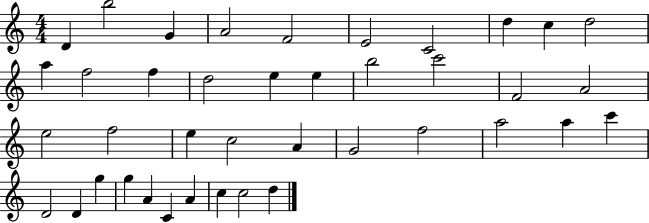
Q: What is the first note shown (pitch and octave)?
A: D4